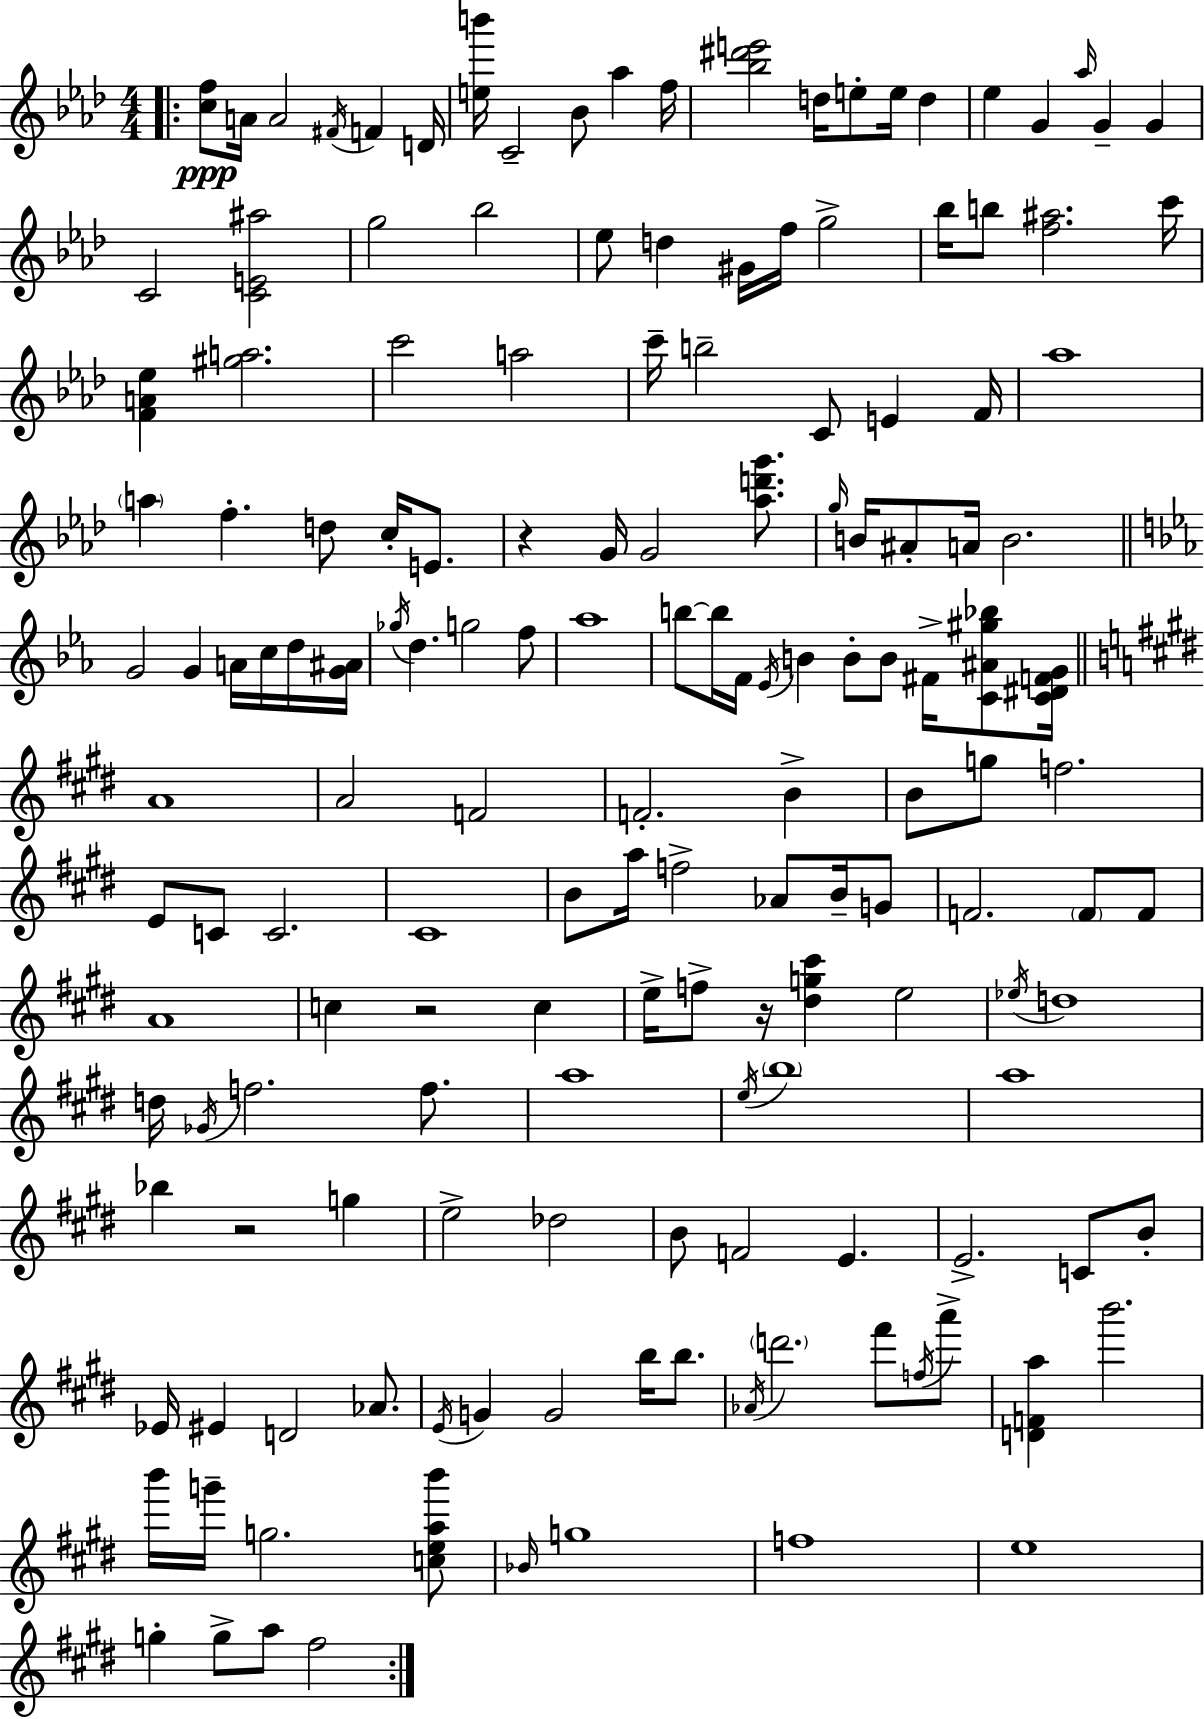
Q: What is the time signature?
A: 4/4